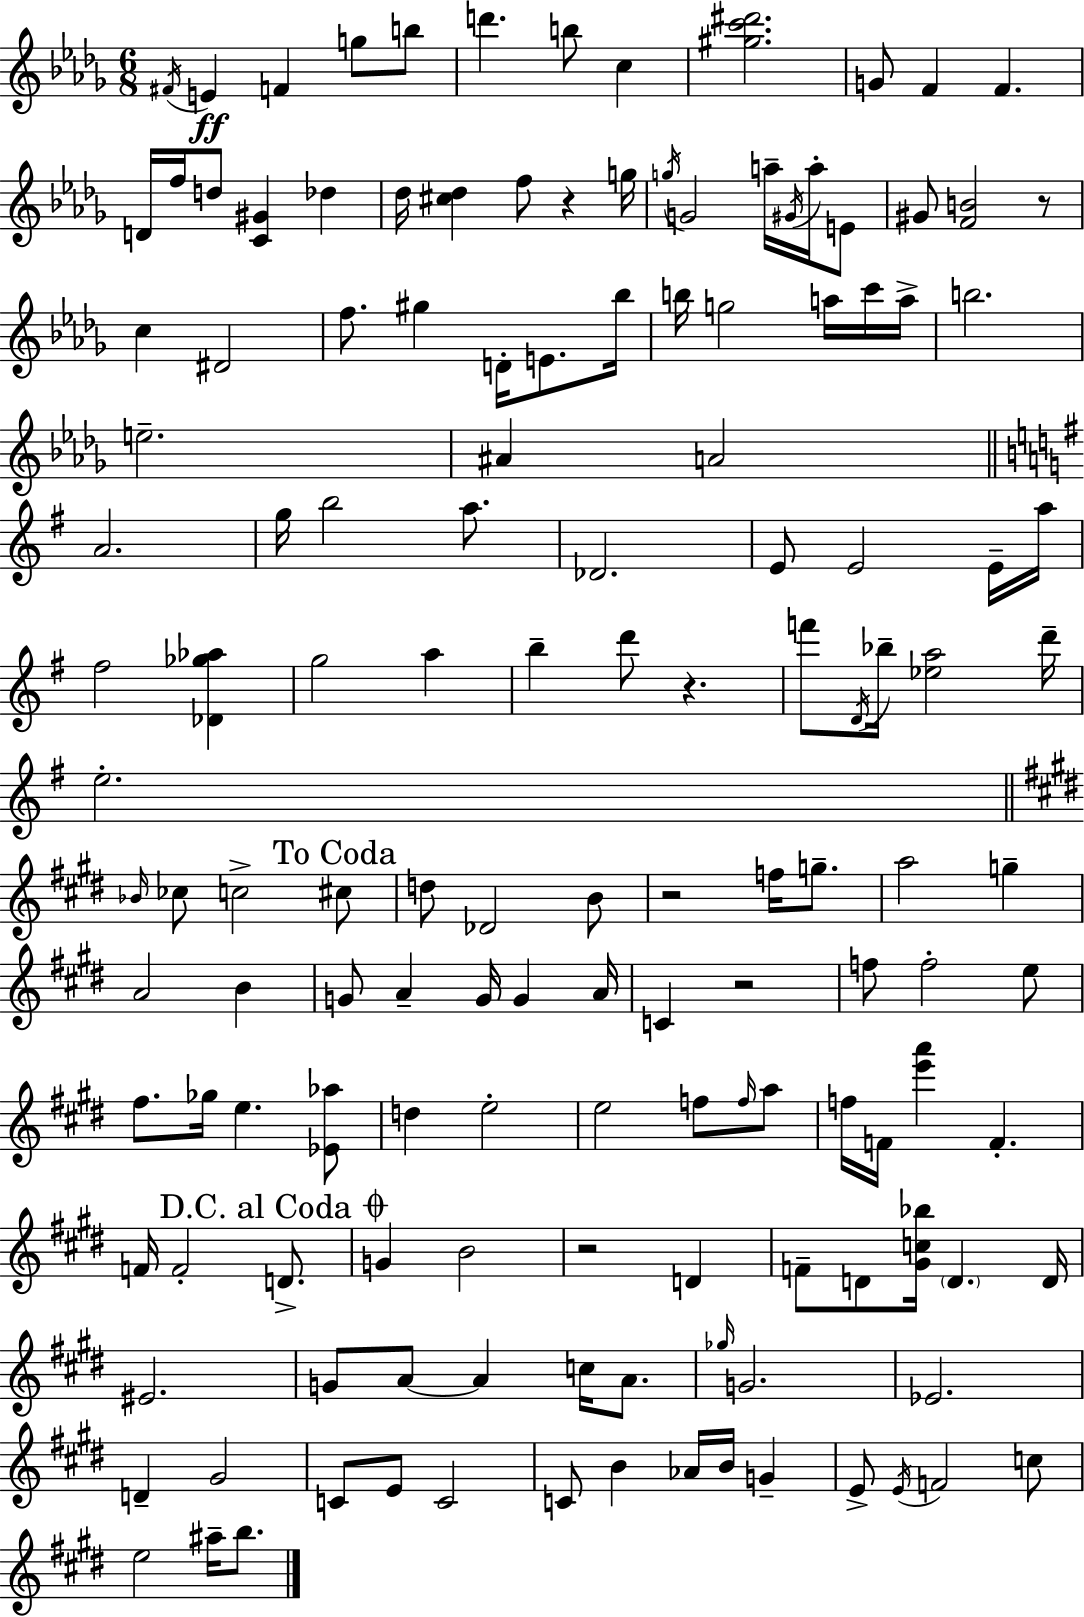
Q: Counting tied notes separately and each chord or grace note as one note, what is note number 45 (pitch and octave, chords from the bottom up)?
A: A4